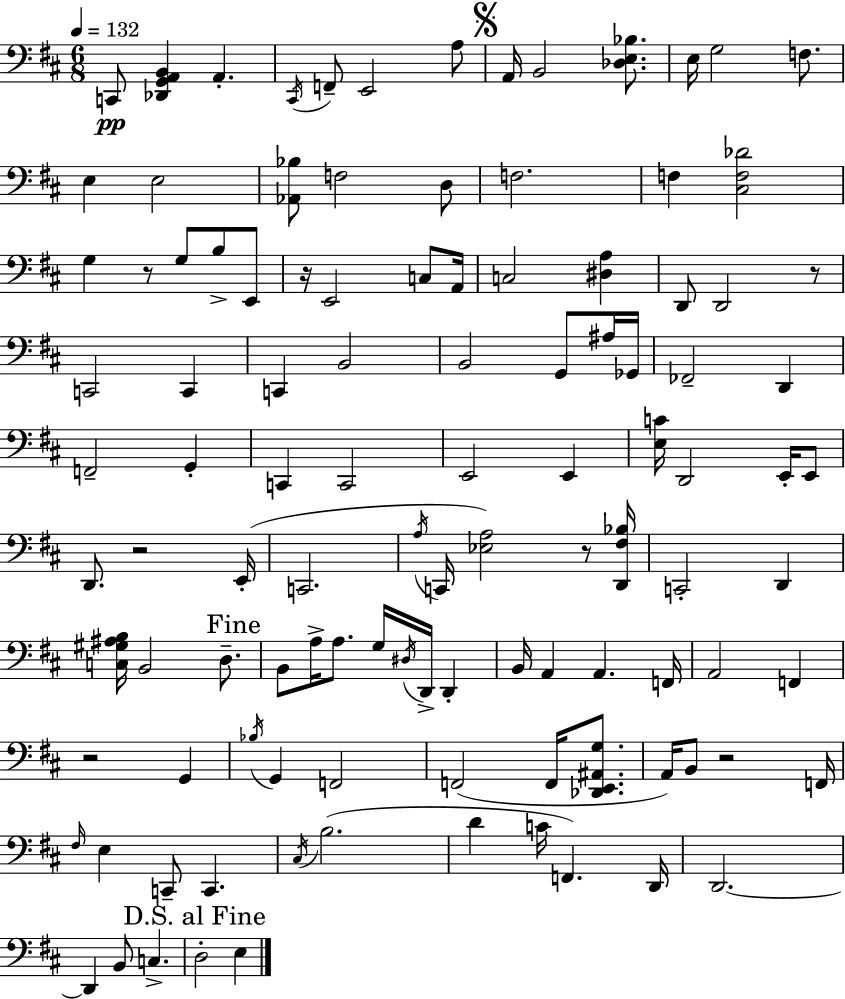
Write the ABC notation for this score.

X:1
T:
M:6/8
L:1/8
Q:1/4=132
K:D clef=bass
!pp!=C,, [_D,,G,,A,,B,,]2 .A,,3 | {/C,,/2} !tenuto!=F,, E,,4 A, !segno!| A,,/2 B,,4 [_D,E,_B,]3/2 | E,/2 G,4 =F,3/2 |
E,2 E,4 | [_A,,_B,] =F,4 D, | =F,6 | =F,2 [C,=F,_D]4 |
G,2 z G, !accent!B, E,, | z/2 E,,4 =C, A,,/2 | =C,4 [^D,A,]2 | D,, D,,4 z |
=C,,4 =C,,2 | =C,,2 B,,4 | B,,4 G,, ^A,/2 _G,,/2 | !tenuto!_F,,4 D,,2 |
!tenuto!=F,,4 .G,,2 | =C,,2 =C,,4 | E,,4 E,,2 | [E,=C]/2 D,,4 .E,,/2 E,, |
D,,3/2 z4 (.E,,/2 | =C,,6 | {/A,/2} =C,,/2 [_E,A,]4) z [D,,F,_B,]/2 | .=C,,4 D,,2 |
[=C,^G,^A,B,]/2 B,,4 !tenuto!D,3/2 "^Fine"| B,, !accent!A,/2 A,3/2 G,/2 {/^D,/2} !accent!=D,,/2 .=D,,2 | B,,/2 A,,2 A,,3 =F,,/2 | A,,4 =F,,2 |
z4 G,,2 | {/_B,/2} G,,2 =F,,4 | (=F,,4 =F,,/2 [_D,,E,,^A,,G,]3/2 | A,,/2) B,, z4 =F,,/2 |
{F,/2} E,2 !tenuto!=C,, =C,,3 | {/C,/2} (B,6 | D2 =C/2 =F,,3) D,,/2 | D,,6- |
D,,2 B,, !accent!=C,3 | .D,4 E,2 "^D.S. al Fine"|]